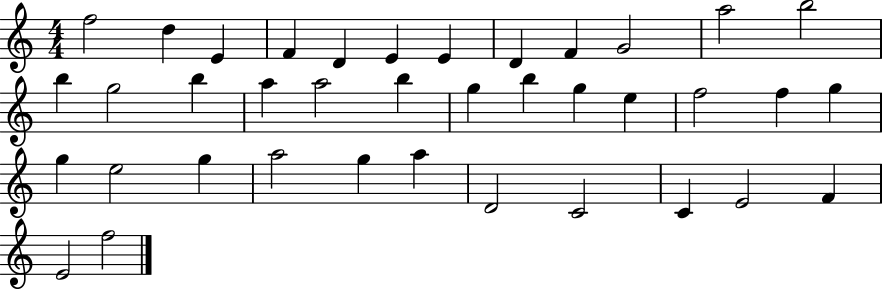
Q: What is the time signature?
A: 4/4